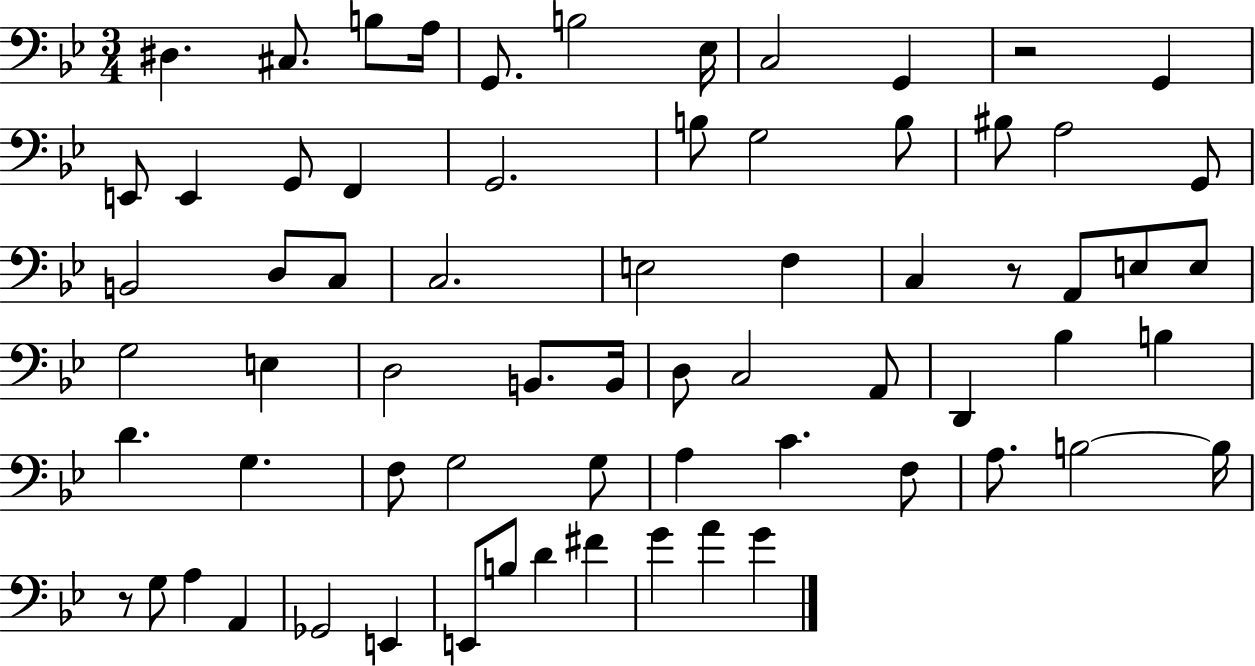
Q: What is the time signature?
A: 3/4